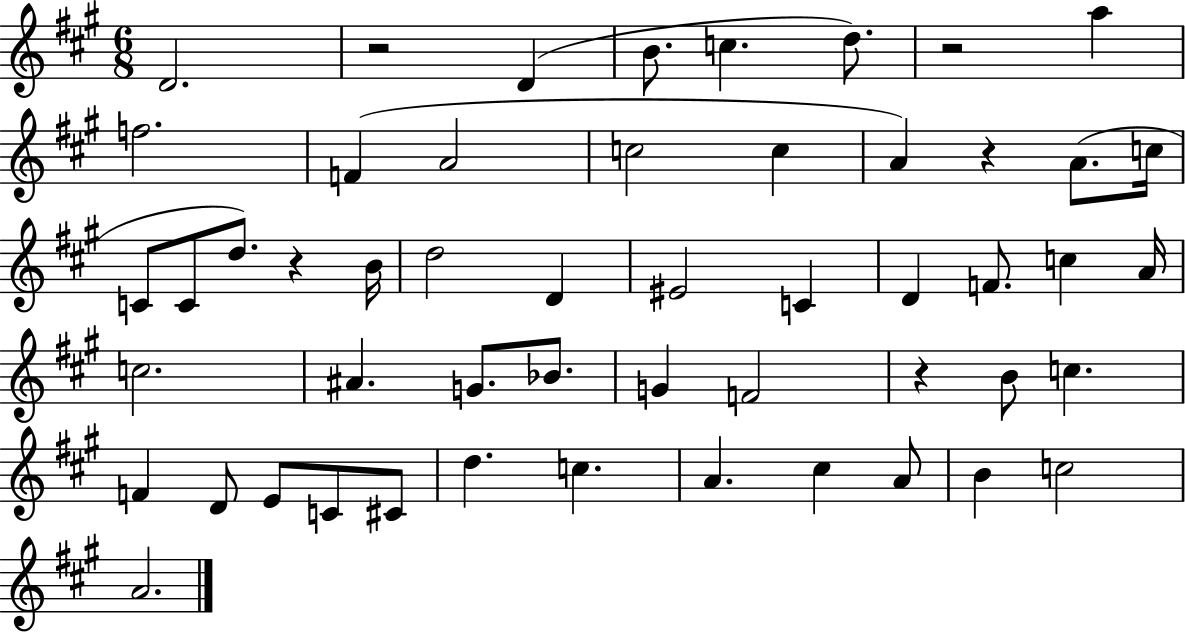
{
  \clef treble
  \numericTimeSignature
  \time 6/8
  \key a \major
  d'2. | r2 d'4( | b'8. c''4. d''8.) | r2 a''4 | \break f''2. | f'4( a'2 | c''2 c''4 | a'4) r4 a'8.( c''16 | \break c'8 c'8 d''8.) r4 b'16 | d''2 d'4 | eis'2 c'4 | d'4 f'8. c''4 a'16 | \break c''2. | ais'4. g'8. bes'8. | g'4 f'2 | r4 b'8 c''4. | \break f'4 d'8 e'8 c'8 cis'8 | d''4. c''4. | a'4. cis''4 a'8 | b'4 c''2 | \break a'2. | \bar "|."
}